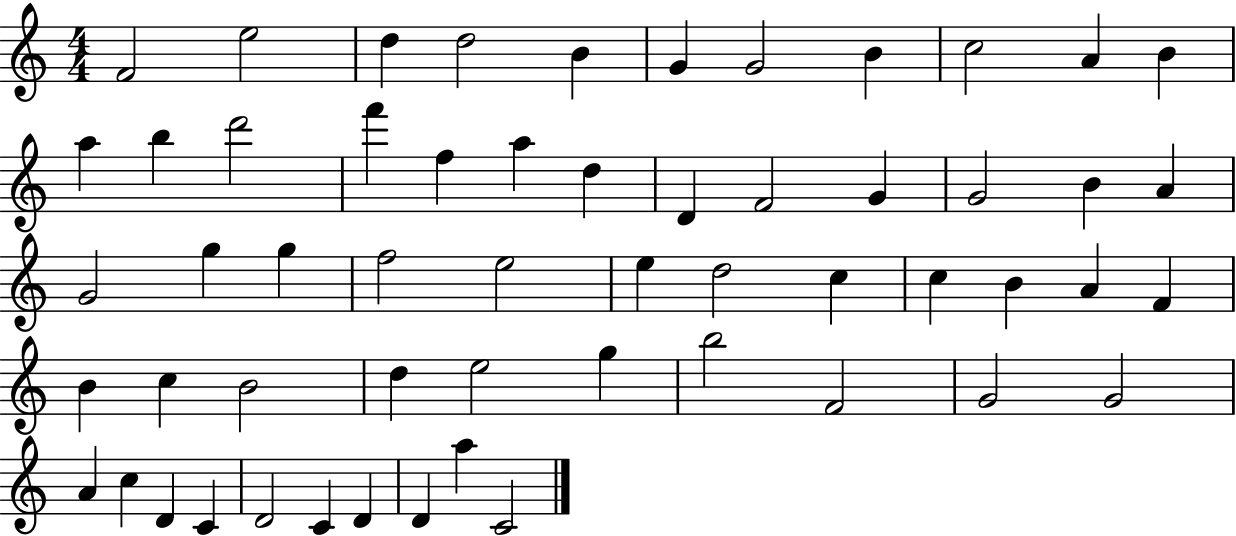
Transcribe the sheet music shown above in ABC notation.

X:1
T:
M:4/4
L:1/8
K:C
F4 e4 | d2 d4 B2 | G2 G4 B2 | c4 A2 B2 |
a2 b2 d'4 | f'2 f2 a2 d2 | D2 F4 G2 | G4 B2 A2 |
G4 g2 g2 | f4 e4 | e2 d4 c2 | c2 B2 A2 F2 |
B2 c2 B4 | d2 e4 g2 | b4 F4 | G4 G4 |
A2 c2 D2 C2 | D4 C2 D2 | D2 a2 C4 |]